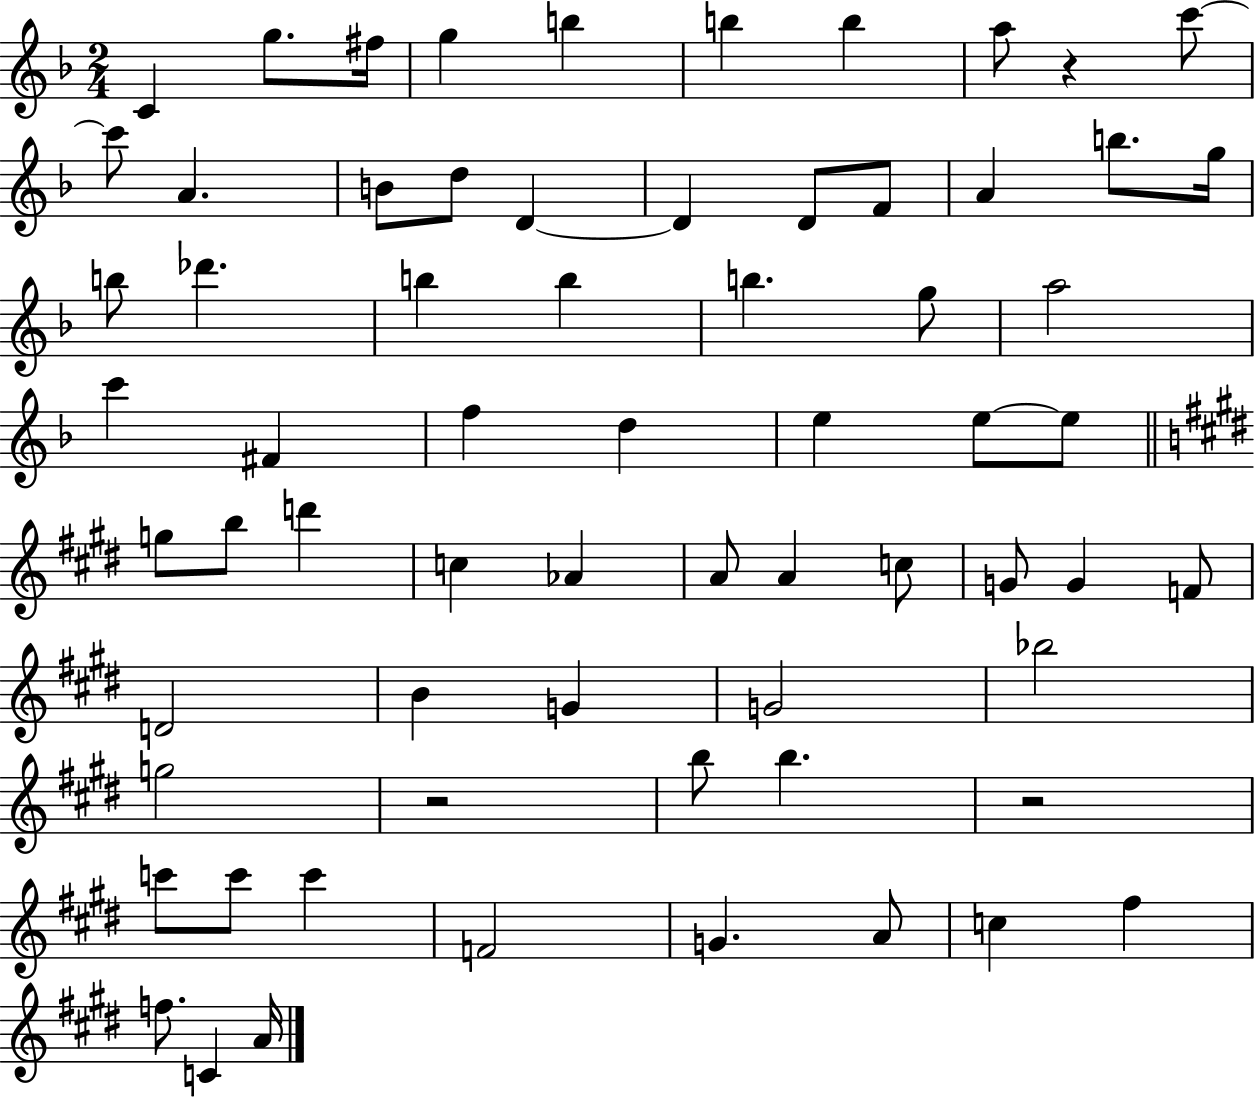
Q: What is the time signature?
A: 2/4